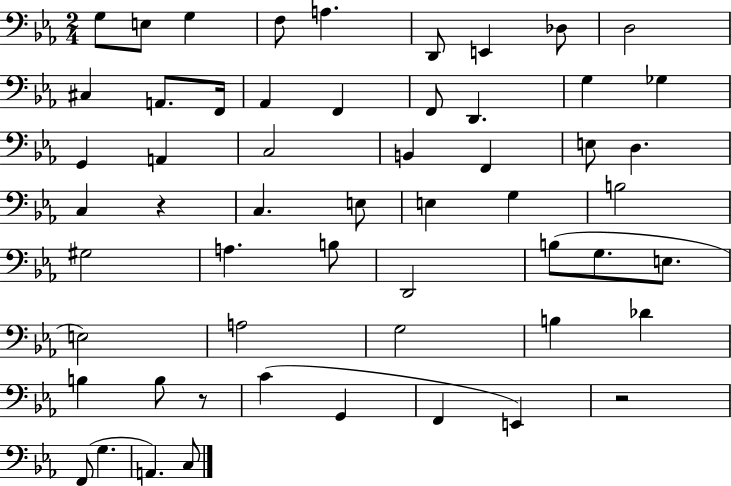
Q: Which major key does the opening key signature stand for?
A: Eb major